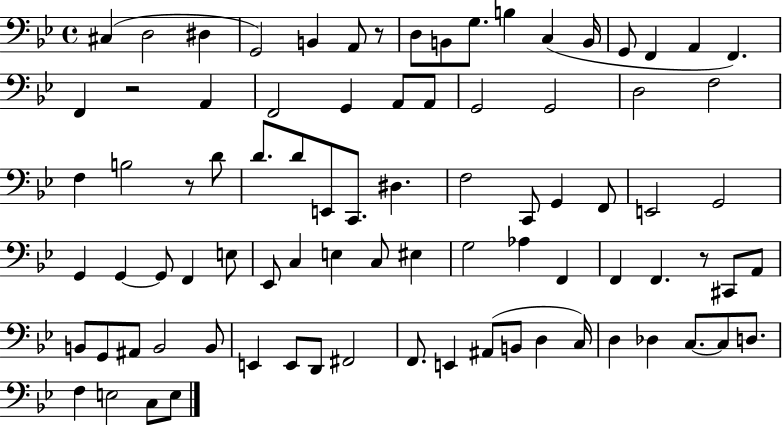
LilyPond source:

{
  \clef bass
  \time 4/4
  \defaultTimeSignature
  \key bes \major
  cis4( d2 dis4 | g,2) b,4 a,8 r8 | d8 b,8 g8. b4 c4( b,16 | g,8 f,4 a,4 f,4.) | \break f,4 r2 a,4 | f,2 g,4 a,8 a,8 | g,2 g,2 | d2 f2 | \break f4 b2 r8 d'8 | d'8. d'8 e,8 c,8. dis4. | f2 c,8 g,4 f,8 | e,2 g,2 | \break g,4 g,4~ g,8 f,4 e8 | ees,8 c4 e4 c8 eis4 | g2 aes4 f,4 | f,4 f,4. r8 cis,8 a,8 | \break b,8 g,8 ais,8 b,2 b,8 | e,4 e,8 d,8 fis,2 | f,8. e,4 ais,8( b,8 d4 c16) | d4 des4 c8.~ c8 d8. | \break f4 e2 c8 e8 | \bar "|."
}